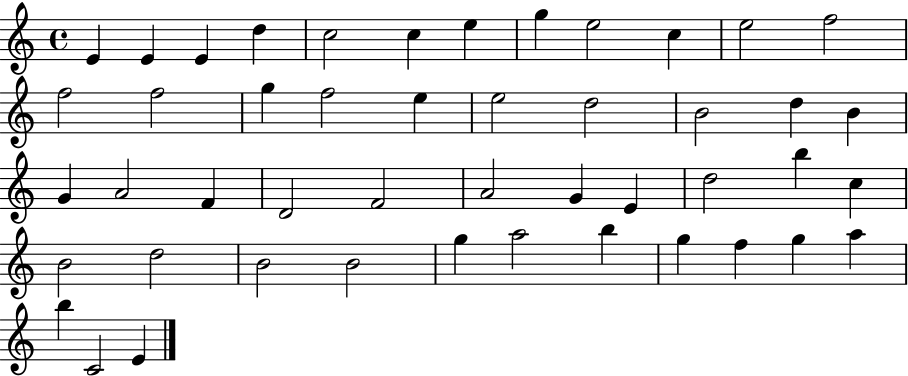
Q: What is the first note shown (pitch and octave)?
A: E4